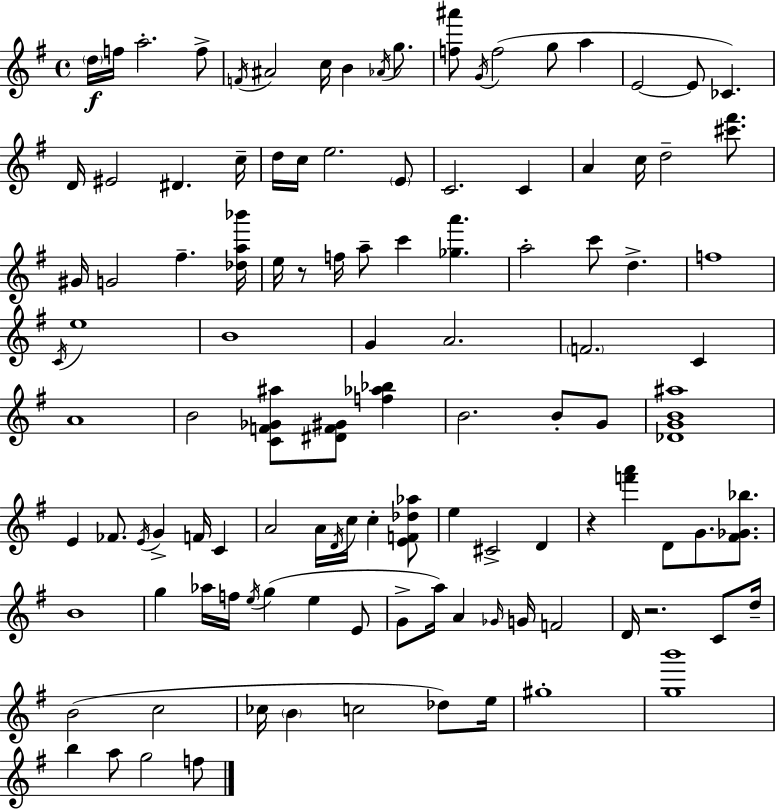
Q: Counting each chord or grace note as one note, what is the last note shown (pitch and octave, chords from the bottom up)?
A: F5